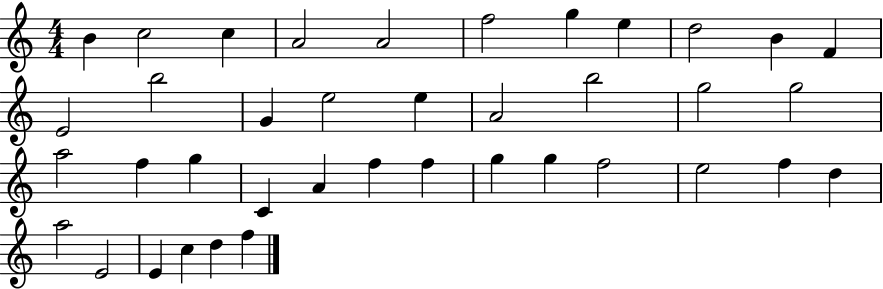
X:1
T:
M:4/4
L:1/8
K:C
B2 c4 c2 | A4 A4 | f4 g2 e2 | d4 B2 F2 |
E4 b4 | G2 e4 e2 | A4 b4 | g4 g4 |
a4 f2 g2 | C2 A2 f2 f2 | g2 g2 f4 | e4 f2 d2 |
a4 E4 | E2 c2 d2 f2 |]